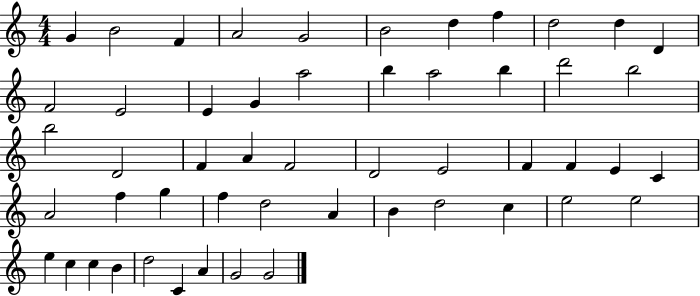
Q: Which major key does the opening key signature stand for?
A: C major